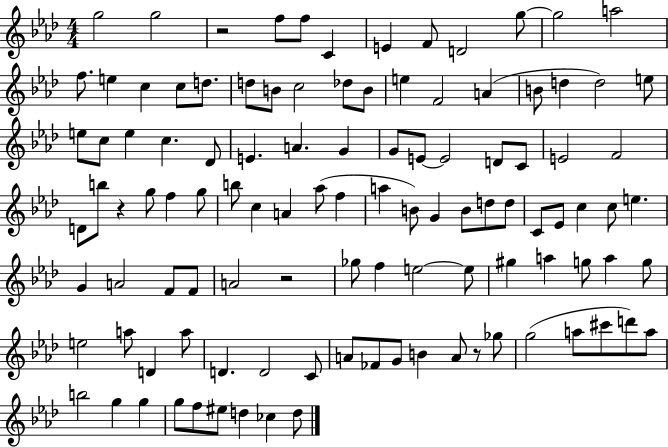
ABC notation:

X:1
T:
M:4/4
L:1/8
K:Ab
g4 g4 | z4 f f C2 | =E2 F =D4 g- | g4 =a4 |
f3/2 =e2 c2 c =d3/2 | =d =B c4 _d =B | =e2 F4 (=A2 | =B =d2 =d4) =e |
=e c =e2 c3 D | =E3 =A3 G2 | G =E- =E4 =D C | =E4 F4 |
=D =b z2 g f2 g | =b c2 =A2 (_a f2 | =a2 =B) G2 =B =d =d | C E c2 c =e3 |
G2 =A4 F F | =A4 z4 | _g f2 =e4- =e | ^g2 =a2 =g =a2 =g |
=e4 =a =D2 =a | =D3 =D4 C | =A _F G =B2 =A z _g | (g4 =a ^c' =d') =a |
=b4 g2 g2 | g f ^e =d2 _c2 =d |]